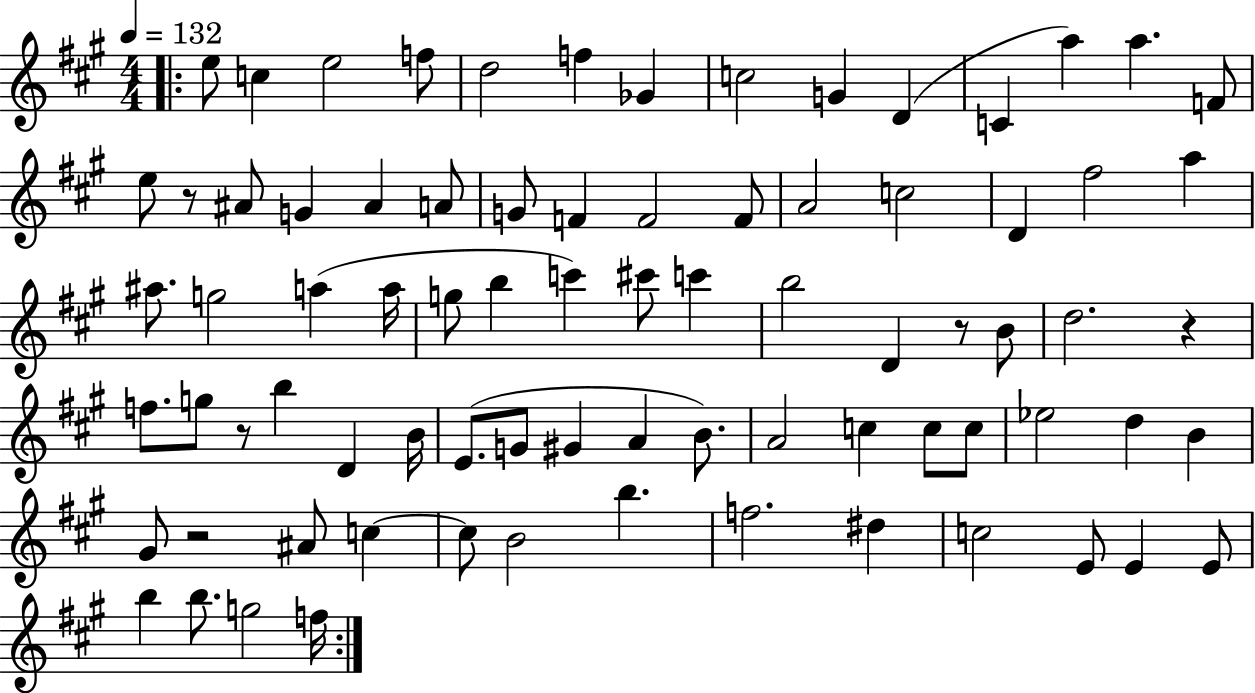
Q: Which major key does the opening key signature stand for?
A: A major